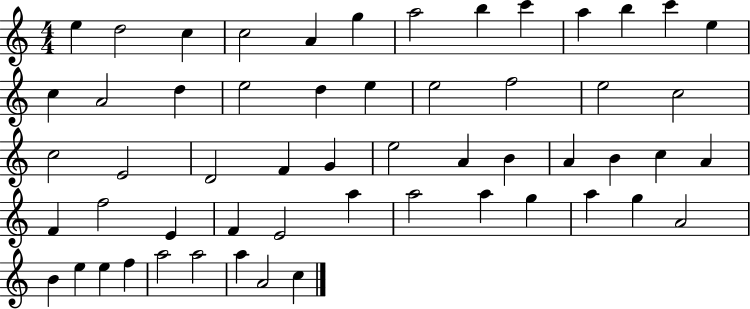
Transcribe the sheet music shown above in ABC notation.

X:1
T:
M:4/4
L:1/8
K:C
e2 d4 c2 | c4 A2 g2 | a4 b2 c'2 | a2 b2 c'2 e2 |
c2 A4 d2 | e4 d2 e2 | e4 f4 | e4 c4 |
c4 E4 | D4 F2 G2 | e4 A2 B2 | A2 B2 c2 A2 |
F2 f4 E2 | F2 E4 a2 | a4 a2 g2 | a2 g2 A4 |
B2 e2 e2 f2 | a4 a4 | a2 A4 c2 |]